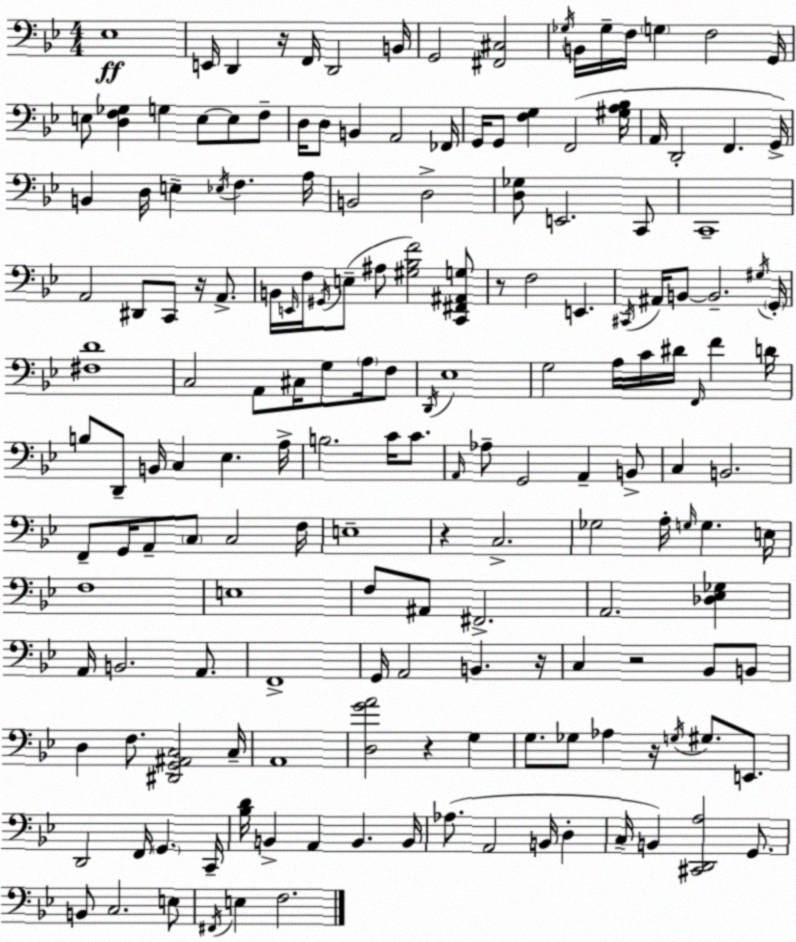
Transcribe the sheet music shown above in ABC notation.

X:1
T:
M:4/4
L:1/8
K:Bb clef=bass
!ff!E,8 | =E,,/2 D,,2 z/2 F,,/2 D,,4 =B,,/2 | G,,4 [^F,,^C,]4 | {/_G,/2} =B,,/2 !tenuto!_G,/2 F,/2 =G,2 F,4 =G,,/2 |
=E, [D,F,_G,]2 =G,2 =E,- =E, !tenuto!F, | D,/2 D, =B,,2 A,,4 _F,,/2 | G,,/2 G,, [F,G,]2 (F,,4 [^G,A,B,]/2 | A,,/2 .D,,4 F,,3 !accent!G,,/2) |
=B,,2 D,/2 !tenuto!=E,2 {/_E,/2} F,3 A,/2 | =B,,4 !accent!D,4 | [D,_G,] =E,,6 C,, | !tenuto!C,,8 |
A,,4 ^D,, C,, z/2 !accent!A,,3/2 | =B,,/2 {=E,,/2} F,/2 {/^G,,/2} (!tenuto!=E, ^A, [^G,_B,F]4) [C,,^F,,^A,,=G,] | z F,4 =E,,3 | {/^C,,/2} ^A,,/2 =B,,- !tenuto!=B,,6 {/^G,/2} .=G,,/2 |
[^F,D]8 | C,4 A,, ^C,/2 G, A,/2 F, | {/D,,/2} E,8 | G,4 A,/2 C/2 ^D/2 {F,,/2} F2 =D/2 |
=B, !tenuto!D,, =B,,/2 C,2 E,3 !accent!A,/2 | =B,6 C/2 C3/2 | {A,,/2} !tenuto!_A, G,,4 !tenuto!=A,,2 !accent!=B,, | C,2 =B,,6 |
!tenuto!F,, G,,/2 !tenuto!A,, C, C,4 F,/2 | !tenuto!=E,8 | z2 !accent!C,6 | _G,4 .A,/2 {=G,/2} =G,3 =E,/2 |
F,8 | =E,8 | F, ^A,, !accent!^F,,6 | A,,6 [_D,E,_G,]2 |
A,,/2 =B,,6 A,,3/2 | !accent!F,,8 | G,,/2 A,,4 =B,,3 z/2 | C,2 z4 B,, =B,, |
D,2 F,3/2 [^D,,G,,^A,,C,]4 !tenuto!C,/2 | A,,8 | [D,GA]4 z2 G,2 | G,3/2 _G, _A,2 z/2 {/=G,/2} ^G,3/2 =E,,3/2 |
D,,4 F,,/2 G,,3 !tenuto!C,,/2 | [B,D]/2 !accent!=B,,2 A,,2 =B,,3 =B,,/2 | (_A,3/2 =A,,4 =B,,/2 .D,2 | !tenuto!C,/2 =B,,2) [^C,,D,,A,]4 G,,3/2 |
=B,, C,6 =E, | {/^F,,/2} =E,2 =F,6 |]